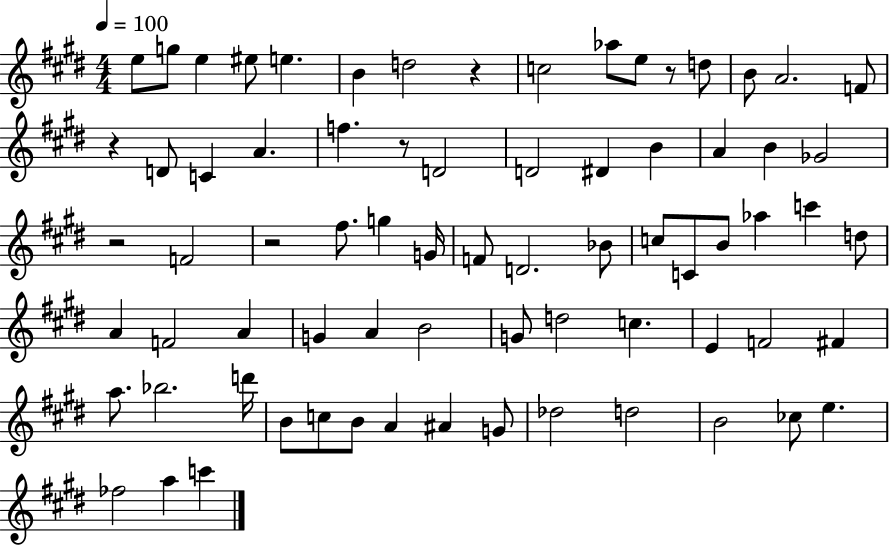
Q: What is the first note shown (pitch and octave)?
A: E5